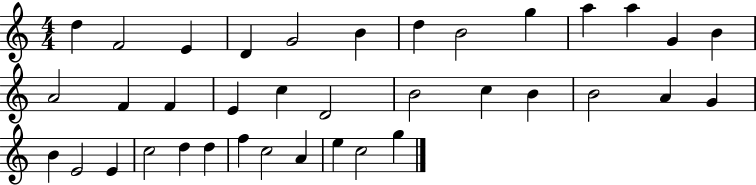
X:1
T:
M:4/4
L:1/8
K:C
d2 F4 E2 | D2 G4 B2 | d2 B4 g2 | a2 a2 G2 B2 |
A4 F2 F2 | E2 c2 D4 | B4 c2 B2 | B4 A2 G2 |
B2 E4 E2 | c4 d2 d2 | f2 c4 A2 | e2 c4 g2 |]